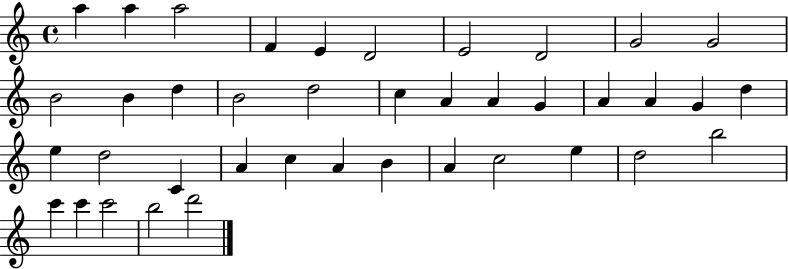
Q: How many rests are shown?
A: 0